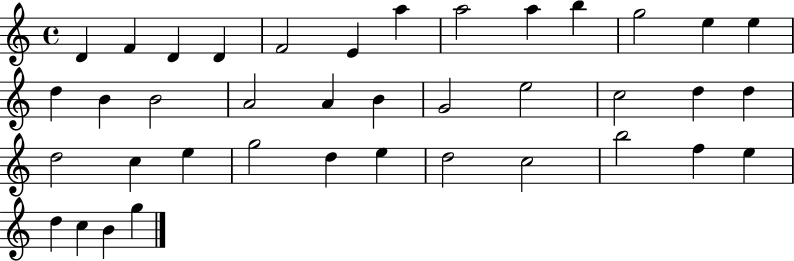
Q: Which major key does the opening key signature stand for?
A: C major